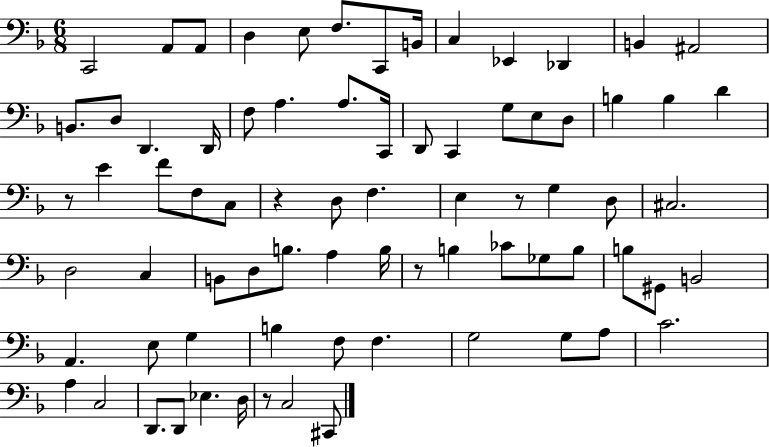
C2/h A2/e A2/e D3/q E3/e F3/e. C2/e B2/s C3/q Eb2/q Db2/q B2/q A#2/h B2/e. D3/e D2/q. D2/s F3/e A3/q. A3/e. C2/s D2/e C2/q G3/e E3/e D3/e B3/q B3/q D4/q R/e E4/q F4/e F3/e C3/e R/q D3/e F3/q. E3/q R/e G3/q D3/e C#3/h. D3/h C3/q B2/e D3/e B3/e. A3/q B3/s R/e B3/q Cb4/e Gb3/e B3/e B3/e G#2/e B2/h A2/q. E3/e G3/q B3/q F3/e F3/q. G3/h G3/e A3/e C4/h. A3/q C3/h D2/e. D2/e Eb3/q. D3/s R/e C3/h C#2/e